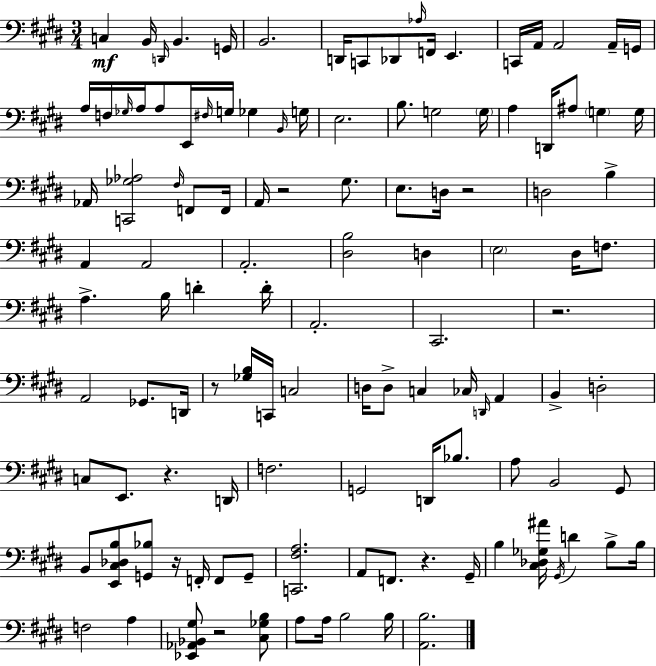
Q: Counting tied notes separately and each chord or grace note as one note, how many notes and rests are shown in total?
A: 119